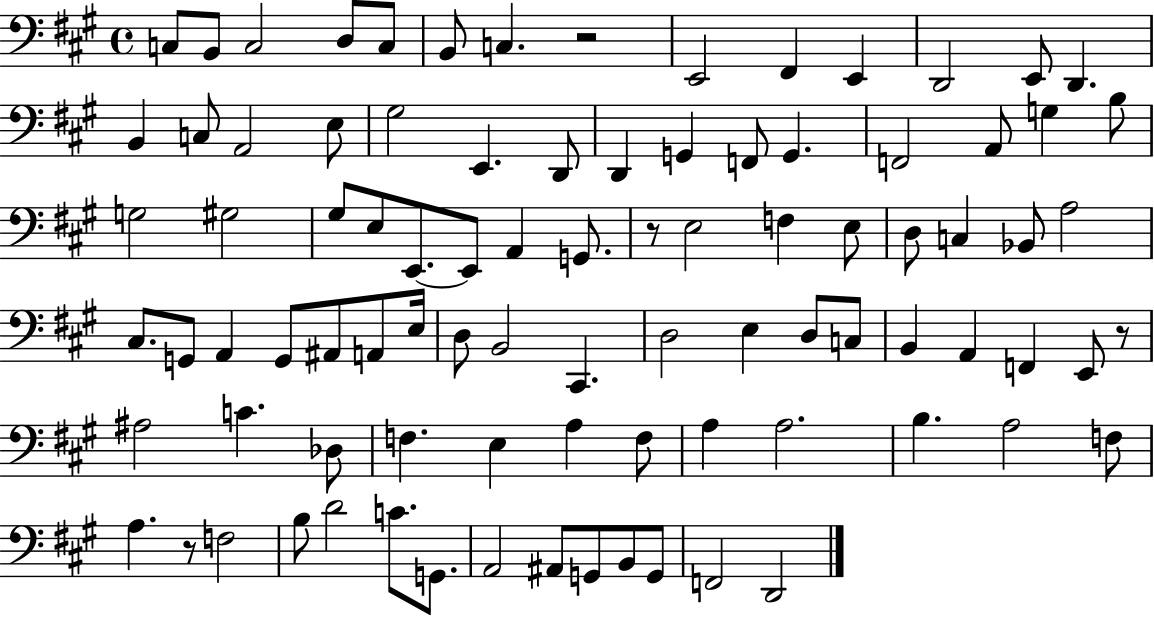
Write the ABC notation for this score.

X:1
T:
M:C
L:1/8
K:A clef=bass
=C, B,, =C,4 D, =C, | B,, =C,3 z4 | E,,4 F,,2 E,,2 | D,,4 E,, D,,3 |
B,,2 =C, A,,4 E, | G,4 E,,3 D,, | D,,2 =G,,2 =F,, =G,,3 | =F,,4 A,, =G,2 B, |
=G,4 ^G,4 | G, E, E,,3/2- E,, A,,2 =G,,3/2 | z E,4 =F,2 E, | D, =C,2 _B,, A,4 |
C,3/2 =G,, A,,2 =G,, ^A,, =A,, E,/2 | D, B,,4 C,,3 | D,4 E,2 D, =C, | B,,2 A,,2 =F,,2 E,, z |
^A,4 =C3 _D, | =F,3 E,2 A,2 =F, | A,2 A,6 | B,3 A,4 =F, |
A,3 z =F,4 | B, D4 =C3/2 =G,,3/2 | A,,4 ^A,, =G,, B,, =G,, | =F,,4 D,,4 |]